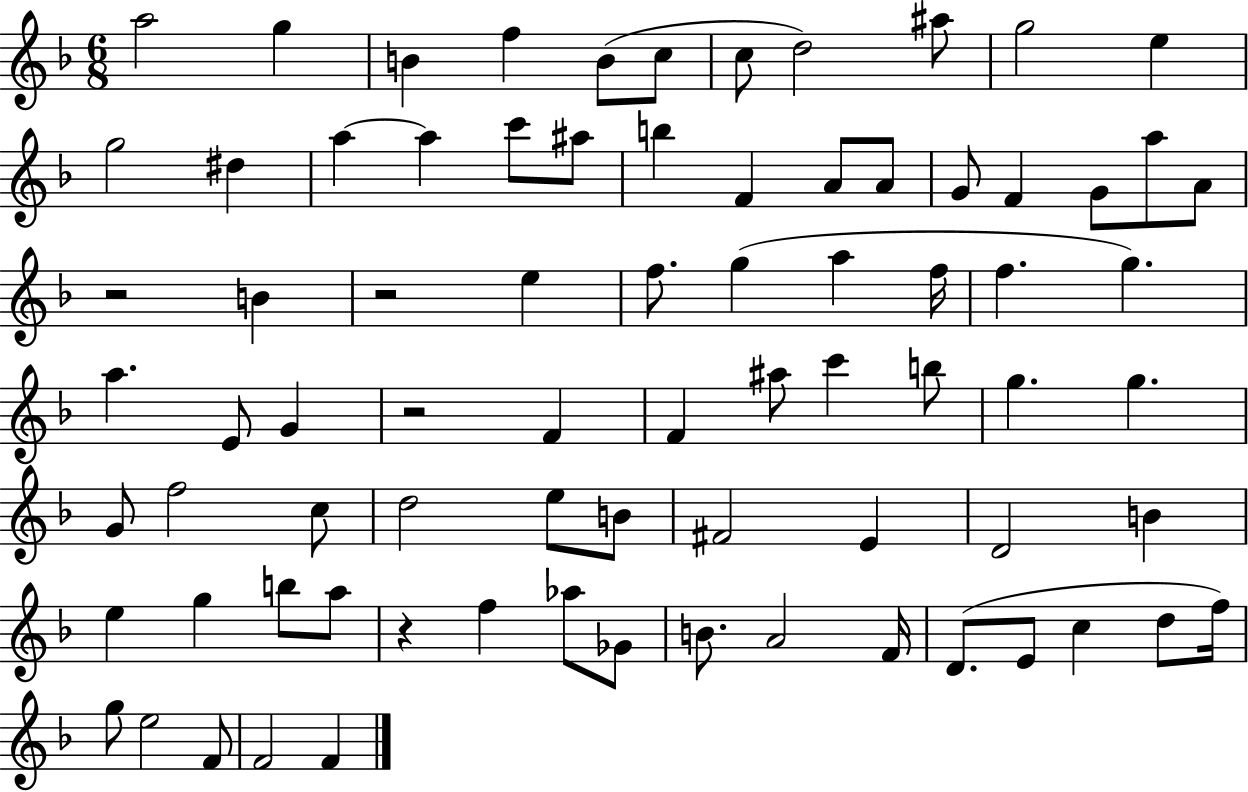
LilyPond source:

{
  \clef treble
  \numericTimeSignature
  \time 6/8
  \key f \major
  a''2 g''4 | b'4 f''4 b'8( c''8 | c''8 d''2) ais''8 | g''2 e''4 | \break g''2 dis''4 | a''4~ a''4 c'''8 ais''8 | b''4 f'4 a'8 a'8 | g'8 f'4 g'8 a''8 a'8 | \break r2 b'4 | r2 e''4 | f''8. g''4( a''4 f''16 | f''4. g''4.) | \break a''4. e'8 g'4 | r2 f'4 | f'4 ais''8 c'''4 b''8 | g''4. g''4. | \break g'8 f''2 c''8 | d''2 e''8 b'8 | fis'2 e'4 | d'2 b'4 | \break e''4 g''4 b''8 a''8 | r4 f''4 aes''8 ges'8 | b'8. a'2 f'16 | d'8.( e'8 c''4 d''8 f''16) | \break g''8 e''2 f'8 | f'2 f'4 | \bar "|."
}